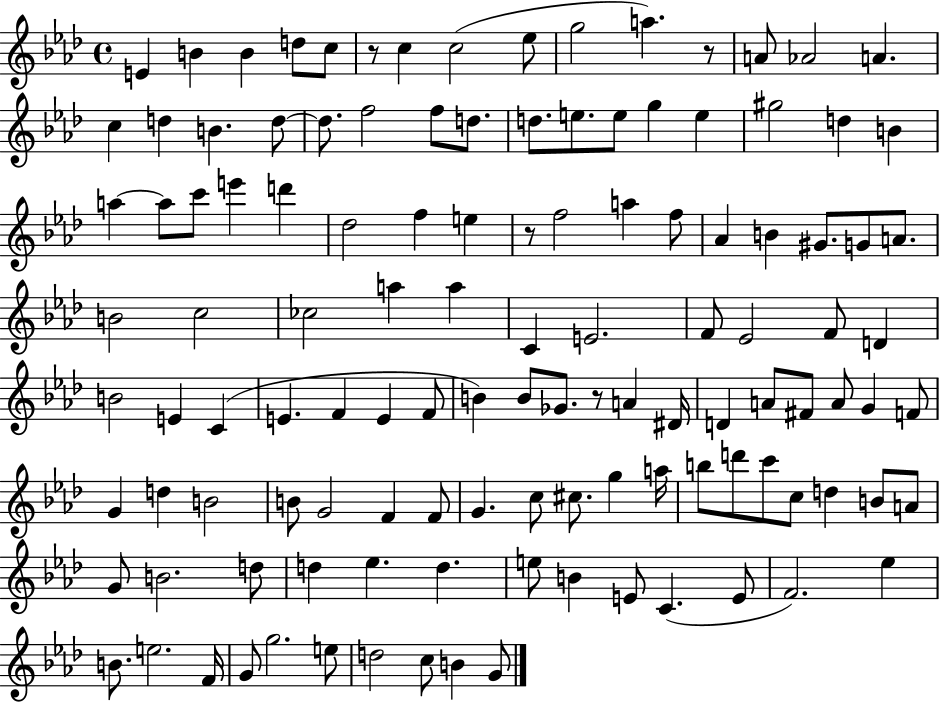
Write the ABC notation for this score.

X:1
T:
M:C
L:1/8
K:Ab
=E2 =B2 =B2 =d c | z c2 (c4 e | g4 =a3) z | =A _A4 =A3 |
c2 =d2 =B3 =d- | =d3/2 f4 f =d3/2 | =d3/2 =e3/2 =e g2 =e2 | ^g4 =d2 =B2 |
=a2- =a c' =e'2 =d'2 | d4 f2 =e2 | z f4 =a2 f | A2 =B2 ^G3/2 =G =A3/2 |
=B4 c4 | _c4 =a2 =a2 | C2 =E6 | F E4 F =D2 |
=B4 =E2 (C2 | =E3 F2 =E2 F | =B2) =B _G3/2 z =A2 ^D/2 | =D2 =A ^F =A G2 =F |
G2 =d2 =B4 | =B G4 F2 F | G3 c ^c3/2 g2 =a/2 | =b =d' c' c =d2 =B =A |
G =B6 =d | =d2 e3 =d3 | =e =B2 =E (C3 =E | F6) e2 |
=B3/2 =e6 F/2 | G g6 =e | =d4 c =B2 G |]